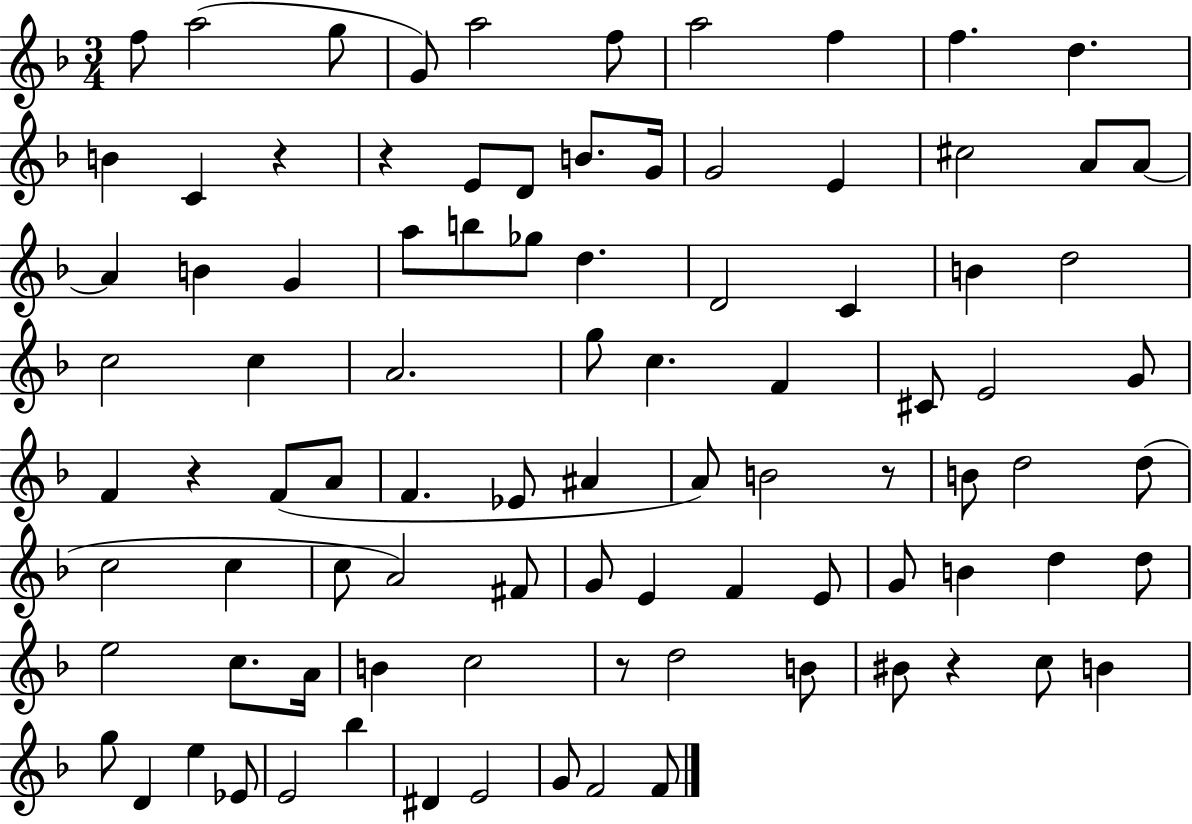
X:1
T:
M:3/4
L:1/8
K:F
f (a4 g | G) a4 f | a4 f2 | f3 d3 |
=B2 C2 z2 | z2 E D =B3/2 G/2 | G4 E2 | ^c4 A A- |
A2 =B2 G2 | a =b _g d3 | D4 C2 | =B2 d4 |
c4 c2 | A6 | g c3 F2 | ^C E4 G |
F2 z2 (F A | F3 _E ^A2 | A) =B4 z | =B d4 (d |
c4 c2 | c A4) ^F | G E2 F2 E | G =B2 d2 d |
e4 c3/2 A/2 | =B2 c4 | z d4 =B | ^B z2 c =B2 |
g D2 e2 _E | E4 b2 | ^D2 E4 | G F4 F |]